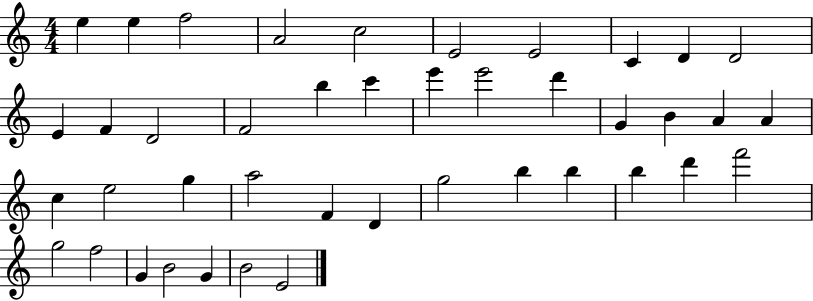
E5/q E5/q F5/h A4/h C5/h E4/h E4/h C4/q D4/q D4/h E4/q F4/q D4/h F4/h B5/q C6/q E6/q E6/h D6/q G4/q B4/q A4/q A4/q C5/q E5/h G5/q A5/h F4/q D4/q G5/h B5/q B5/q B5/q D6/q F6/h G5/h F5/h G4/q B4/h G4/q B4/h E4/h